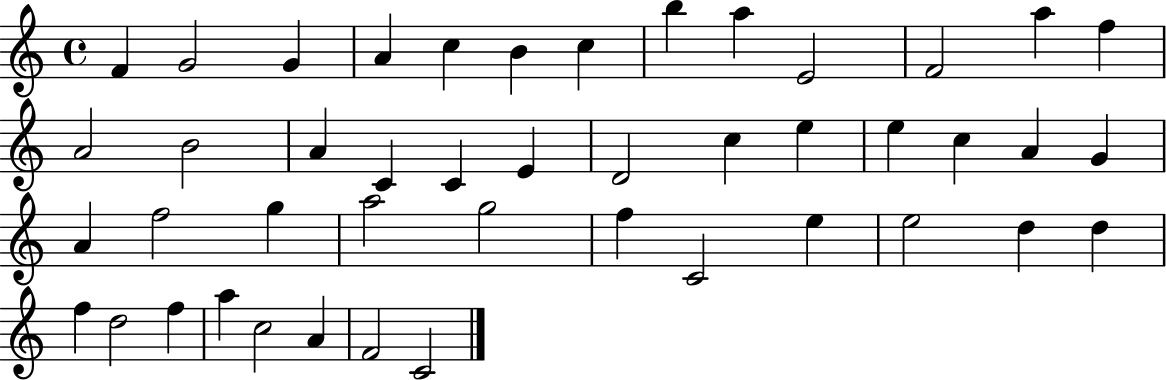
{
  \clef treble
  \time 4/4
  \defaultTimeSignature
  \key c \major
  f'4 g'2 g'4 | a'4 c''4 b'4 c''4 | b''4 a''4 e'2 | f'2 a''4 f''4 | \break a'2 b'2 | a'4 c'4 c'4 e'4 | d'2 c''4 e''4 | e''4 c''4 a'4 g'4 | \break a'4 f''2 g''4 | a''2 g''2 | f''4 c'2 e''4 | e''2 d''4 d''4 | \break f''4 d''2 f''4 | a''4 c''2 a'4 | f'2 c'2 | \bar "|."
}